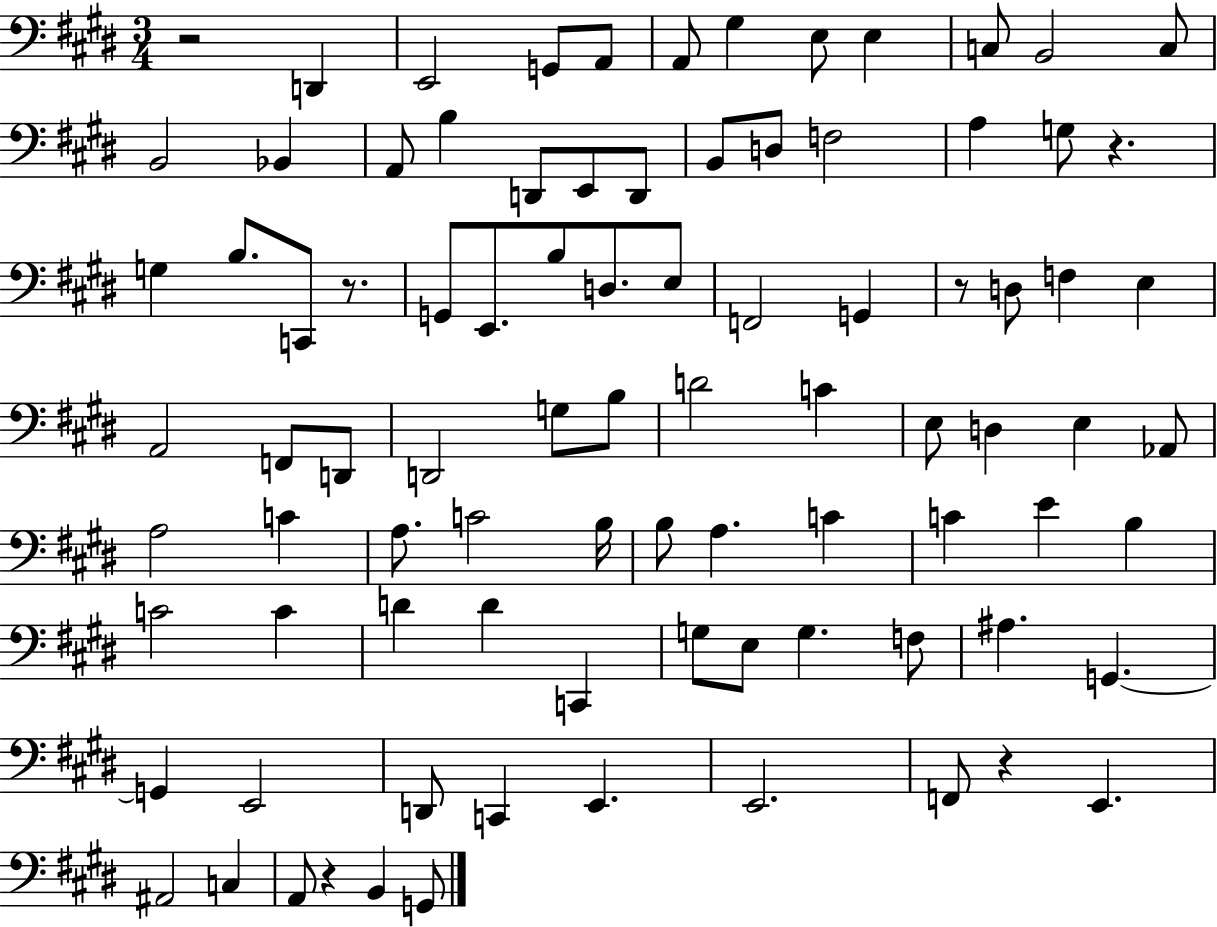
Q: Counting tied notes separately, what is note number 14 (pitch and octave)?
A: A2